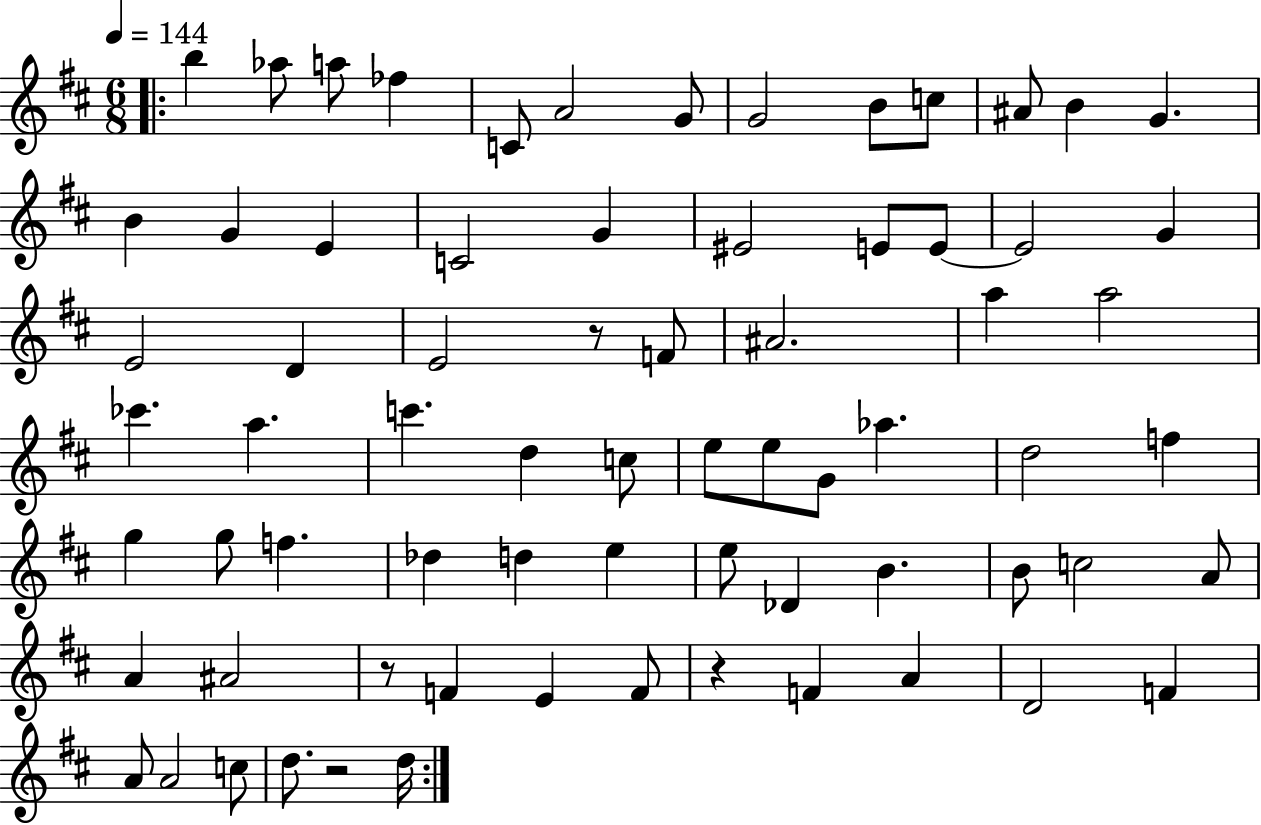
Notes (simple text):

B5/q Ab5/e A5/e Fb5/q C4/e A4/h G4/e G4/h B4/e C5/e A#4/e B4/q G4/q. B4/q G4/q E4/q C4/h G4/q E#4/h E4/e E4/e E4/h G4/q E4/h D4/q E4/h R/e F4/e A#4/h. A5/q A5/h Cb6/q. A5/q. C6/q. D5/q C5/e E5/e E5/e G4/e Ab5/q. D5/h F5/q G5/q G5/e F5/q. Db5/q D5/q E5/q E5/e Db4/q B4/q. B4/e C5/h A4/e A4/q A#4/h R/e F4/q E4/q F4/e R/q F4/q A4/q D4/h F4/q A4/e A4/h C5/e D5/e. R/h D5/s